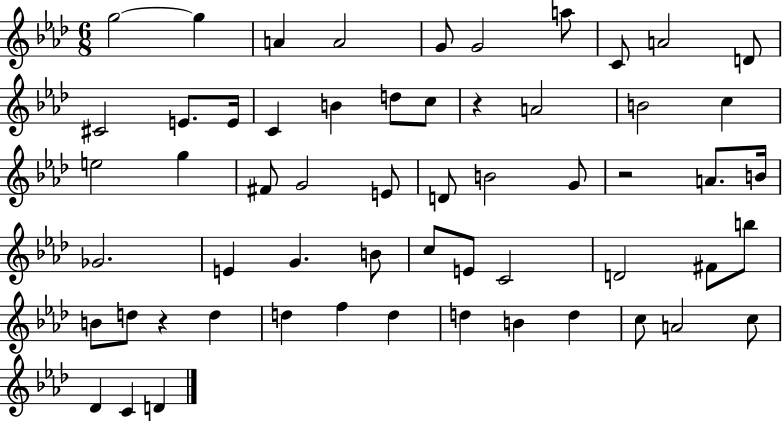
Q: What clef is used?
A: treble